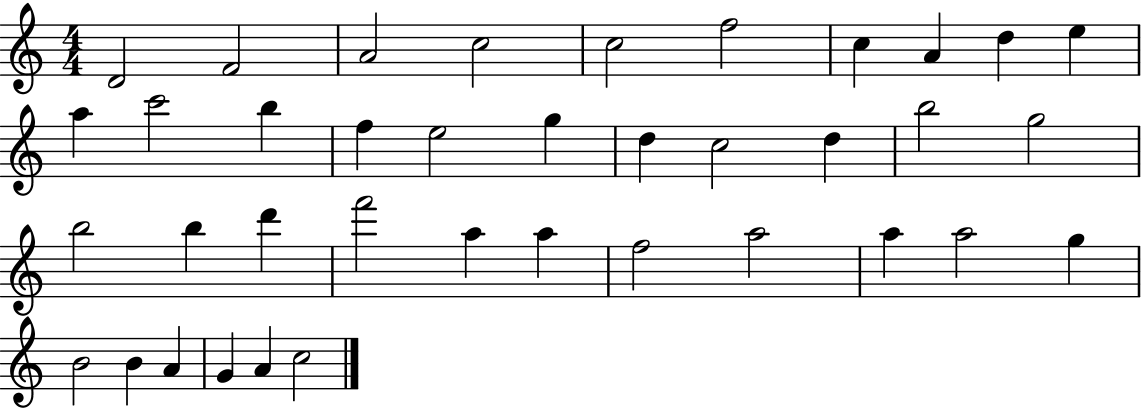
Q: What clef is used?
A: treble